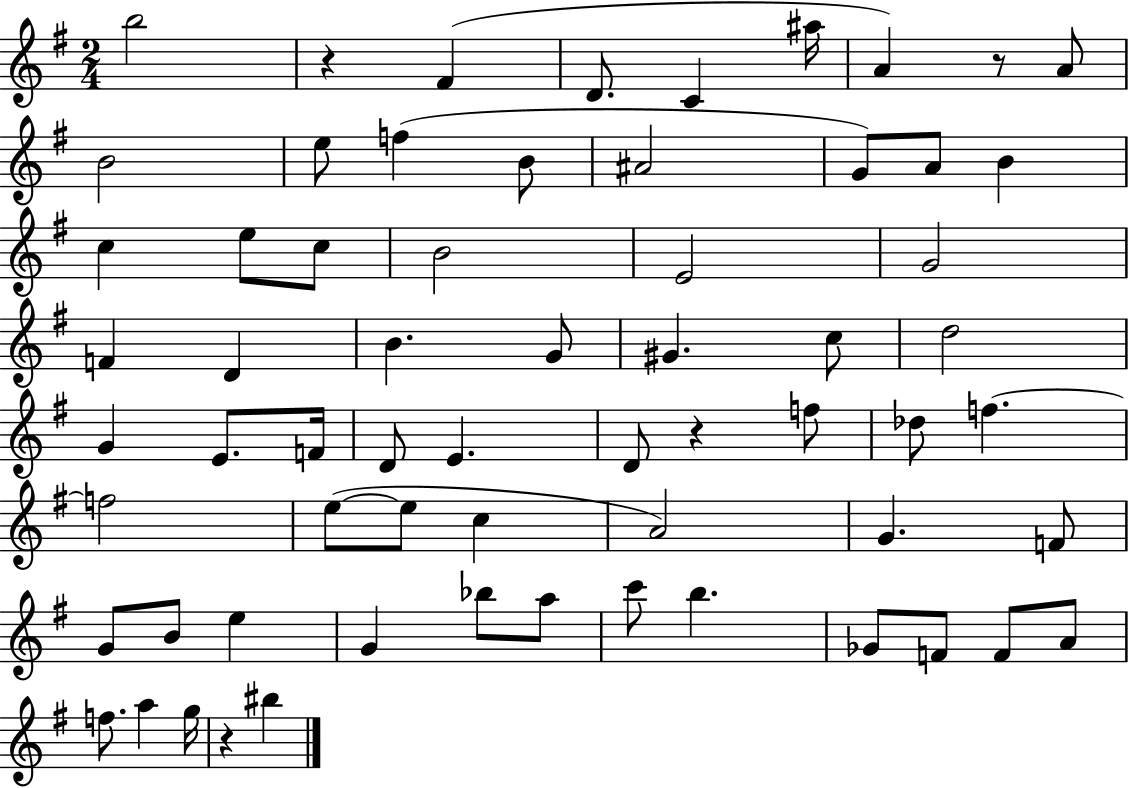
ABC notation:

X:1
T:
M:2/4
L:1/8
K:G
b4 | z2 (F2 | D3/2 C2 ^a/2 | A2) z A |
B4 | e (=f2 B | ^A4 | G) A B2 |
c2 e c | B4 | E4 | G4 |
=F2 D2 | B3 G | ^G3 c | d4 |
G2 E3/2 =F/2 | D E3 | D z2 =f | _d =f3- |
=f4 | (e- e c2 | A4) | G3 =F |
G B e2 | G2 _b a | c' b3 | _G =F =F A |
=f3/2 a2 g/2 | z2 ^b2 |]